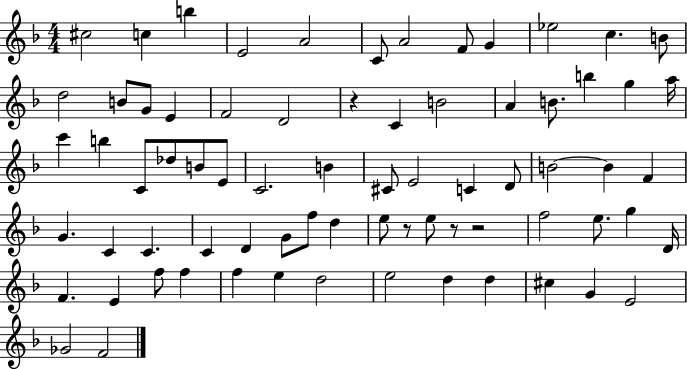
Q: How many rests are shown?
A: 4